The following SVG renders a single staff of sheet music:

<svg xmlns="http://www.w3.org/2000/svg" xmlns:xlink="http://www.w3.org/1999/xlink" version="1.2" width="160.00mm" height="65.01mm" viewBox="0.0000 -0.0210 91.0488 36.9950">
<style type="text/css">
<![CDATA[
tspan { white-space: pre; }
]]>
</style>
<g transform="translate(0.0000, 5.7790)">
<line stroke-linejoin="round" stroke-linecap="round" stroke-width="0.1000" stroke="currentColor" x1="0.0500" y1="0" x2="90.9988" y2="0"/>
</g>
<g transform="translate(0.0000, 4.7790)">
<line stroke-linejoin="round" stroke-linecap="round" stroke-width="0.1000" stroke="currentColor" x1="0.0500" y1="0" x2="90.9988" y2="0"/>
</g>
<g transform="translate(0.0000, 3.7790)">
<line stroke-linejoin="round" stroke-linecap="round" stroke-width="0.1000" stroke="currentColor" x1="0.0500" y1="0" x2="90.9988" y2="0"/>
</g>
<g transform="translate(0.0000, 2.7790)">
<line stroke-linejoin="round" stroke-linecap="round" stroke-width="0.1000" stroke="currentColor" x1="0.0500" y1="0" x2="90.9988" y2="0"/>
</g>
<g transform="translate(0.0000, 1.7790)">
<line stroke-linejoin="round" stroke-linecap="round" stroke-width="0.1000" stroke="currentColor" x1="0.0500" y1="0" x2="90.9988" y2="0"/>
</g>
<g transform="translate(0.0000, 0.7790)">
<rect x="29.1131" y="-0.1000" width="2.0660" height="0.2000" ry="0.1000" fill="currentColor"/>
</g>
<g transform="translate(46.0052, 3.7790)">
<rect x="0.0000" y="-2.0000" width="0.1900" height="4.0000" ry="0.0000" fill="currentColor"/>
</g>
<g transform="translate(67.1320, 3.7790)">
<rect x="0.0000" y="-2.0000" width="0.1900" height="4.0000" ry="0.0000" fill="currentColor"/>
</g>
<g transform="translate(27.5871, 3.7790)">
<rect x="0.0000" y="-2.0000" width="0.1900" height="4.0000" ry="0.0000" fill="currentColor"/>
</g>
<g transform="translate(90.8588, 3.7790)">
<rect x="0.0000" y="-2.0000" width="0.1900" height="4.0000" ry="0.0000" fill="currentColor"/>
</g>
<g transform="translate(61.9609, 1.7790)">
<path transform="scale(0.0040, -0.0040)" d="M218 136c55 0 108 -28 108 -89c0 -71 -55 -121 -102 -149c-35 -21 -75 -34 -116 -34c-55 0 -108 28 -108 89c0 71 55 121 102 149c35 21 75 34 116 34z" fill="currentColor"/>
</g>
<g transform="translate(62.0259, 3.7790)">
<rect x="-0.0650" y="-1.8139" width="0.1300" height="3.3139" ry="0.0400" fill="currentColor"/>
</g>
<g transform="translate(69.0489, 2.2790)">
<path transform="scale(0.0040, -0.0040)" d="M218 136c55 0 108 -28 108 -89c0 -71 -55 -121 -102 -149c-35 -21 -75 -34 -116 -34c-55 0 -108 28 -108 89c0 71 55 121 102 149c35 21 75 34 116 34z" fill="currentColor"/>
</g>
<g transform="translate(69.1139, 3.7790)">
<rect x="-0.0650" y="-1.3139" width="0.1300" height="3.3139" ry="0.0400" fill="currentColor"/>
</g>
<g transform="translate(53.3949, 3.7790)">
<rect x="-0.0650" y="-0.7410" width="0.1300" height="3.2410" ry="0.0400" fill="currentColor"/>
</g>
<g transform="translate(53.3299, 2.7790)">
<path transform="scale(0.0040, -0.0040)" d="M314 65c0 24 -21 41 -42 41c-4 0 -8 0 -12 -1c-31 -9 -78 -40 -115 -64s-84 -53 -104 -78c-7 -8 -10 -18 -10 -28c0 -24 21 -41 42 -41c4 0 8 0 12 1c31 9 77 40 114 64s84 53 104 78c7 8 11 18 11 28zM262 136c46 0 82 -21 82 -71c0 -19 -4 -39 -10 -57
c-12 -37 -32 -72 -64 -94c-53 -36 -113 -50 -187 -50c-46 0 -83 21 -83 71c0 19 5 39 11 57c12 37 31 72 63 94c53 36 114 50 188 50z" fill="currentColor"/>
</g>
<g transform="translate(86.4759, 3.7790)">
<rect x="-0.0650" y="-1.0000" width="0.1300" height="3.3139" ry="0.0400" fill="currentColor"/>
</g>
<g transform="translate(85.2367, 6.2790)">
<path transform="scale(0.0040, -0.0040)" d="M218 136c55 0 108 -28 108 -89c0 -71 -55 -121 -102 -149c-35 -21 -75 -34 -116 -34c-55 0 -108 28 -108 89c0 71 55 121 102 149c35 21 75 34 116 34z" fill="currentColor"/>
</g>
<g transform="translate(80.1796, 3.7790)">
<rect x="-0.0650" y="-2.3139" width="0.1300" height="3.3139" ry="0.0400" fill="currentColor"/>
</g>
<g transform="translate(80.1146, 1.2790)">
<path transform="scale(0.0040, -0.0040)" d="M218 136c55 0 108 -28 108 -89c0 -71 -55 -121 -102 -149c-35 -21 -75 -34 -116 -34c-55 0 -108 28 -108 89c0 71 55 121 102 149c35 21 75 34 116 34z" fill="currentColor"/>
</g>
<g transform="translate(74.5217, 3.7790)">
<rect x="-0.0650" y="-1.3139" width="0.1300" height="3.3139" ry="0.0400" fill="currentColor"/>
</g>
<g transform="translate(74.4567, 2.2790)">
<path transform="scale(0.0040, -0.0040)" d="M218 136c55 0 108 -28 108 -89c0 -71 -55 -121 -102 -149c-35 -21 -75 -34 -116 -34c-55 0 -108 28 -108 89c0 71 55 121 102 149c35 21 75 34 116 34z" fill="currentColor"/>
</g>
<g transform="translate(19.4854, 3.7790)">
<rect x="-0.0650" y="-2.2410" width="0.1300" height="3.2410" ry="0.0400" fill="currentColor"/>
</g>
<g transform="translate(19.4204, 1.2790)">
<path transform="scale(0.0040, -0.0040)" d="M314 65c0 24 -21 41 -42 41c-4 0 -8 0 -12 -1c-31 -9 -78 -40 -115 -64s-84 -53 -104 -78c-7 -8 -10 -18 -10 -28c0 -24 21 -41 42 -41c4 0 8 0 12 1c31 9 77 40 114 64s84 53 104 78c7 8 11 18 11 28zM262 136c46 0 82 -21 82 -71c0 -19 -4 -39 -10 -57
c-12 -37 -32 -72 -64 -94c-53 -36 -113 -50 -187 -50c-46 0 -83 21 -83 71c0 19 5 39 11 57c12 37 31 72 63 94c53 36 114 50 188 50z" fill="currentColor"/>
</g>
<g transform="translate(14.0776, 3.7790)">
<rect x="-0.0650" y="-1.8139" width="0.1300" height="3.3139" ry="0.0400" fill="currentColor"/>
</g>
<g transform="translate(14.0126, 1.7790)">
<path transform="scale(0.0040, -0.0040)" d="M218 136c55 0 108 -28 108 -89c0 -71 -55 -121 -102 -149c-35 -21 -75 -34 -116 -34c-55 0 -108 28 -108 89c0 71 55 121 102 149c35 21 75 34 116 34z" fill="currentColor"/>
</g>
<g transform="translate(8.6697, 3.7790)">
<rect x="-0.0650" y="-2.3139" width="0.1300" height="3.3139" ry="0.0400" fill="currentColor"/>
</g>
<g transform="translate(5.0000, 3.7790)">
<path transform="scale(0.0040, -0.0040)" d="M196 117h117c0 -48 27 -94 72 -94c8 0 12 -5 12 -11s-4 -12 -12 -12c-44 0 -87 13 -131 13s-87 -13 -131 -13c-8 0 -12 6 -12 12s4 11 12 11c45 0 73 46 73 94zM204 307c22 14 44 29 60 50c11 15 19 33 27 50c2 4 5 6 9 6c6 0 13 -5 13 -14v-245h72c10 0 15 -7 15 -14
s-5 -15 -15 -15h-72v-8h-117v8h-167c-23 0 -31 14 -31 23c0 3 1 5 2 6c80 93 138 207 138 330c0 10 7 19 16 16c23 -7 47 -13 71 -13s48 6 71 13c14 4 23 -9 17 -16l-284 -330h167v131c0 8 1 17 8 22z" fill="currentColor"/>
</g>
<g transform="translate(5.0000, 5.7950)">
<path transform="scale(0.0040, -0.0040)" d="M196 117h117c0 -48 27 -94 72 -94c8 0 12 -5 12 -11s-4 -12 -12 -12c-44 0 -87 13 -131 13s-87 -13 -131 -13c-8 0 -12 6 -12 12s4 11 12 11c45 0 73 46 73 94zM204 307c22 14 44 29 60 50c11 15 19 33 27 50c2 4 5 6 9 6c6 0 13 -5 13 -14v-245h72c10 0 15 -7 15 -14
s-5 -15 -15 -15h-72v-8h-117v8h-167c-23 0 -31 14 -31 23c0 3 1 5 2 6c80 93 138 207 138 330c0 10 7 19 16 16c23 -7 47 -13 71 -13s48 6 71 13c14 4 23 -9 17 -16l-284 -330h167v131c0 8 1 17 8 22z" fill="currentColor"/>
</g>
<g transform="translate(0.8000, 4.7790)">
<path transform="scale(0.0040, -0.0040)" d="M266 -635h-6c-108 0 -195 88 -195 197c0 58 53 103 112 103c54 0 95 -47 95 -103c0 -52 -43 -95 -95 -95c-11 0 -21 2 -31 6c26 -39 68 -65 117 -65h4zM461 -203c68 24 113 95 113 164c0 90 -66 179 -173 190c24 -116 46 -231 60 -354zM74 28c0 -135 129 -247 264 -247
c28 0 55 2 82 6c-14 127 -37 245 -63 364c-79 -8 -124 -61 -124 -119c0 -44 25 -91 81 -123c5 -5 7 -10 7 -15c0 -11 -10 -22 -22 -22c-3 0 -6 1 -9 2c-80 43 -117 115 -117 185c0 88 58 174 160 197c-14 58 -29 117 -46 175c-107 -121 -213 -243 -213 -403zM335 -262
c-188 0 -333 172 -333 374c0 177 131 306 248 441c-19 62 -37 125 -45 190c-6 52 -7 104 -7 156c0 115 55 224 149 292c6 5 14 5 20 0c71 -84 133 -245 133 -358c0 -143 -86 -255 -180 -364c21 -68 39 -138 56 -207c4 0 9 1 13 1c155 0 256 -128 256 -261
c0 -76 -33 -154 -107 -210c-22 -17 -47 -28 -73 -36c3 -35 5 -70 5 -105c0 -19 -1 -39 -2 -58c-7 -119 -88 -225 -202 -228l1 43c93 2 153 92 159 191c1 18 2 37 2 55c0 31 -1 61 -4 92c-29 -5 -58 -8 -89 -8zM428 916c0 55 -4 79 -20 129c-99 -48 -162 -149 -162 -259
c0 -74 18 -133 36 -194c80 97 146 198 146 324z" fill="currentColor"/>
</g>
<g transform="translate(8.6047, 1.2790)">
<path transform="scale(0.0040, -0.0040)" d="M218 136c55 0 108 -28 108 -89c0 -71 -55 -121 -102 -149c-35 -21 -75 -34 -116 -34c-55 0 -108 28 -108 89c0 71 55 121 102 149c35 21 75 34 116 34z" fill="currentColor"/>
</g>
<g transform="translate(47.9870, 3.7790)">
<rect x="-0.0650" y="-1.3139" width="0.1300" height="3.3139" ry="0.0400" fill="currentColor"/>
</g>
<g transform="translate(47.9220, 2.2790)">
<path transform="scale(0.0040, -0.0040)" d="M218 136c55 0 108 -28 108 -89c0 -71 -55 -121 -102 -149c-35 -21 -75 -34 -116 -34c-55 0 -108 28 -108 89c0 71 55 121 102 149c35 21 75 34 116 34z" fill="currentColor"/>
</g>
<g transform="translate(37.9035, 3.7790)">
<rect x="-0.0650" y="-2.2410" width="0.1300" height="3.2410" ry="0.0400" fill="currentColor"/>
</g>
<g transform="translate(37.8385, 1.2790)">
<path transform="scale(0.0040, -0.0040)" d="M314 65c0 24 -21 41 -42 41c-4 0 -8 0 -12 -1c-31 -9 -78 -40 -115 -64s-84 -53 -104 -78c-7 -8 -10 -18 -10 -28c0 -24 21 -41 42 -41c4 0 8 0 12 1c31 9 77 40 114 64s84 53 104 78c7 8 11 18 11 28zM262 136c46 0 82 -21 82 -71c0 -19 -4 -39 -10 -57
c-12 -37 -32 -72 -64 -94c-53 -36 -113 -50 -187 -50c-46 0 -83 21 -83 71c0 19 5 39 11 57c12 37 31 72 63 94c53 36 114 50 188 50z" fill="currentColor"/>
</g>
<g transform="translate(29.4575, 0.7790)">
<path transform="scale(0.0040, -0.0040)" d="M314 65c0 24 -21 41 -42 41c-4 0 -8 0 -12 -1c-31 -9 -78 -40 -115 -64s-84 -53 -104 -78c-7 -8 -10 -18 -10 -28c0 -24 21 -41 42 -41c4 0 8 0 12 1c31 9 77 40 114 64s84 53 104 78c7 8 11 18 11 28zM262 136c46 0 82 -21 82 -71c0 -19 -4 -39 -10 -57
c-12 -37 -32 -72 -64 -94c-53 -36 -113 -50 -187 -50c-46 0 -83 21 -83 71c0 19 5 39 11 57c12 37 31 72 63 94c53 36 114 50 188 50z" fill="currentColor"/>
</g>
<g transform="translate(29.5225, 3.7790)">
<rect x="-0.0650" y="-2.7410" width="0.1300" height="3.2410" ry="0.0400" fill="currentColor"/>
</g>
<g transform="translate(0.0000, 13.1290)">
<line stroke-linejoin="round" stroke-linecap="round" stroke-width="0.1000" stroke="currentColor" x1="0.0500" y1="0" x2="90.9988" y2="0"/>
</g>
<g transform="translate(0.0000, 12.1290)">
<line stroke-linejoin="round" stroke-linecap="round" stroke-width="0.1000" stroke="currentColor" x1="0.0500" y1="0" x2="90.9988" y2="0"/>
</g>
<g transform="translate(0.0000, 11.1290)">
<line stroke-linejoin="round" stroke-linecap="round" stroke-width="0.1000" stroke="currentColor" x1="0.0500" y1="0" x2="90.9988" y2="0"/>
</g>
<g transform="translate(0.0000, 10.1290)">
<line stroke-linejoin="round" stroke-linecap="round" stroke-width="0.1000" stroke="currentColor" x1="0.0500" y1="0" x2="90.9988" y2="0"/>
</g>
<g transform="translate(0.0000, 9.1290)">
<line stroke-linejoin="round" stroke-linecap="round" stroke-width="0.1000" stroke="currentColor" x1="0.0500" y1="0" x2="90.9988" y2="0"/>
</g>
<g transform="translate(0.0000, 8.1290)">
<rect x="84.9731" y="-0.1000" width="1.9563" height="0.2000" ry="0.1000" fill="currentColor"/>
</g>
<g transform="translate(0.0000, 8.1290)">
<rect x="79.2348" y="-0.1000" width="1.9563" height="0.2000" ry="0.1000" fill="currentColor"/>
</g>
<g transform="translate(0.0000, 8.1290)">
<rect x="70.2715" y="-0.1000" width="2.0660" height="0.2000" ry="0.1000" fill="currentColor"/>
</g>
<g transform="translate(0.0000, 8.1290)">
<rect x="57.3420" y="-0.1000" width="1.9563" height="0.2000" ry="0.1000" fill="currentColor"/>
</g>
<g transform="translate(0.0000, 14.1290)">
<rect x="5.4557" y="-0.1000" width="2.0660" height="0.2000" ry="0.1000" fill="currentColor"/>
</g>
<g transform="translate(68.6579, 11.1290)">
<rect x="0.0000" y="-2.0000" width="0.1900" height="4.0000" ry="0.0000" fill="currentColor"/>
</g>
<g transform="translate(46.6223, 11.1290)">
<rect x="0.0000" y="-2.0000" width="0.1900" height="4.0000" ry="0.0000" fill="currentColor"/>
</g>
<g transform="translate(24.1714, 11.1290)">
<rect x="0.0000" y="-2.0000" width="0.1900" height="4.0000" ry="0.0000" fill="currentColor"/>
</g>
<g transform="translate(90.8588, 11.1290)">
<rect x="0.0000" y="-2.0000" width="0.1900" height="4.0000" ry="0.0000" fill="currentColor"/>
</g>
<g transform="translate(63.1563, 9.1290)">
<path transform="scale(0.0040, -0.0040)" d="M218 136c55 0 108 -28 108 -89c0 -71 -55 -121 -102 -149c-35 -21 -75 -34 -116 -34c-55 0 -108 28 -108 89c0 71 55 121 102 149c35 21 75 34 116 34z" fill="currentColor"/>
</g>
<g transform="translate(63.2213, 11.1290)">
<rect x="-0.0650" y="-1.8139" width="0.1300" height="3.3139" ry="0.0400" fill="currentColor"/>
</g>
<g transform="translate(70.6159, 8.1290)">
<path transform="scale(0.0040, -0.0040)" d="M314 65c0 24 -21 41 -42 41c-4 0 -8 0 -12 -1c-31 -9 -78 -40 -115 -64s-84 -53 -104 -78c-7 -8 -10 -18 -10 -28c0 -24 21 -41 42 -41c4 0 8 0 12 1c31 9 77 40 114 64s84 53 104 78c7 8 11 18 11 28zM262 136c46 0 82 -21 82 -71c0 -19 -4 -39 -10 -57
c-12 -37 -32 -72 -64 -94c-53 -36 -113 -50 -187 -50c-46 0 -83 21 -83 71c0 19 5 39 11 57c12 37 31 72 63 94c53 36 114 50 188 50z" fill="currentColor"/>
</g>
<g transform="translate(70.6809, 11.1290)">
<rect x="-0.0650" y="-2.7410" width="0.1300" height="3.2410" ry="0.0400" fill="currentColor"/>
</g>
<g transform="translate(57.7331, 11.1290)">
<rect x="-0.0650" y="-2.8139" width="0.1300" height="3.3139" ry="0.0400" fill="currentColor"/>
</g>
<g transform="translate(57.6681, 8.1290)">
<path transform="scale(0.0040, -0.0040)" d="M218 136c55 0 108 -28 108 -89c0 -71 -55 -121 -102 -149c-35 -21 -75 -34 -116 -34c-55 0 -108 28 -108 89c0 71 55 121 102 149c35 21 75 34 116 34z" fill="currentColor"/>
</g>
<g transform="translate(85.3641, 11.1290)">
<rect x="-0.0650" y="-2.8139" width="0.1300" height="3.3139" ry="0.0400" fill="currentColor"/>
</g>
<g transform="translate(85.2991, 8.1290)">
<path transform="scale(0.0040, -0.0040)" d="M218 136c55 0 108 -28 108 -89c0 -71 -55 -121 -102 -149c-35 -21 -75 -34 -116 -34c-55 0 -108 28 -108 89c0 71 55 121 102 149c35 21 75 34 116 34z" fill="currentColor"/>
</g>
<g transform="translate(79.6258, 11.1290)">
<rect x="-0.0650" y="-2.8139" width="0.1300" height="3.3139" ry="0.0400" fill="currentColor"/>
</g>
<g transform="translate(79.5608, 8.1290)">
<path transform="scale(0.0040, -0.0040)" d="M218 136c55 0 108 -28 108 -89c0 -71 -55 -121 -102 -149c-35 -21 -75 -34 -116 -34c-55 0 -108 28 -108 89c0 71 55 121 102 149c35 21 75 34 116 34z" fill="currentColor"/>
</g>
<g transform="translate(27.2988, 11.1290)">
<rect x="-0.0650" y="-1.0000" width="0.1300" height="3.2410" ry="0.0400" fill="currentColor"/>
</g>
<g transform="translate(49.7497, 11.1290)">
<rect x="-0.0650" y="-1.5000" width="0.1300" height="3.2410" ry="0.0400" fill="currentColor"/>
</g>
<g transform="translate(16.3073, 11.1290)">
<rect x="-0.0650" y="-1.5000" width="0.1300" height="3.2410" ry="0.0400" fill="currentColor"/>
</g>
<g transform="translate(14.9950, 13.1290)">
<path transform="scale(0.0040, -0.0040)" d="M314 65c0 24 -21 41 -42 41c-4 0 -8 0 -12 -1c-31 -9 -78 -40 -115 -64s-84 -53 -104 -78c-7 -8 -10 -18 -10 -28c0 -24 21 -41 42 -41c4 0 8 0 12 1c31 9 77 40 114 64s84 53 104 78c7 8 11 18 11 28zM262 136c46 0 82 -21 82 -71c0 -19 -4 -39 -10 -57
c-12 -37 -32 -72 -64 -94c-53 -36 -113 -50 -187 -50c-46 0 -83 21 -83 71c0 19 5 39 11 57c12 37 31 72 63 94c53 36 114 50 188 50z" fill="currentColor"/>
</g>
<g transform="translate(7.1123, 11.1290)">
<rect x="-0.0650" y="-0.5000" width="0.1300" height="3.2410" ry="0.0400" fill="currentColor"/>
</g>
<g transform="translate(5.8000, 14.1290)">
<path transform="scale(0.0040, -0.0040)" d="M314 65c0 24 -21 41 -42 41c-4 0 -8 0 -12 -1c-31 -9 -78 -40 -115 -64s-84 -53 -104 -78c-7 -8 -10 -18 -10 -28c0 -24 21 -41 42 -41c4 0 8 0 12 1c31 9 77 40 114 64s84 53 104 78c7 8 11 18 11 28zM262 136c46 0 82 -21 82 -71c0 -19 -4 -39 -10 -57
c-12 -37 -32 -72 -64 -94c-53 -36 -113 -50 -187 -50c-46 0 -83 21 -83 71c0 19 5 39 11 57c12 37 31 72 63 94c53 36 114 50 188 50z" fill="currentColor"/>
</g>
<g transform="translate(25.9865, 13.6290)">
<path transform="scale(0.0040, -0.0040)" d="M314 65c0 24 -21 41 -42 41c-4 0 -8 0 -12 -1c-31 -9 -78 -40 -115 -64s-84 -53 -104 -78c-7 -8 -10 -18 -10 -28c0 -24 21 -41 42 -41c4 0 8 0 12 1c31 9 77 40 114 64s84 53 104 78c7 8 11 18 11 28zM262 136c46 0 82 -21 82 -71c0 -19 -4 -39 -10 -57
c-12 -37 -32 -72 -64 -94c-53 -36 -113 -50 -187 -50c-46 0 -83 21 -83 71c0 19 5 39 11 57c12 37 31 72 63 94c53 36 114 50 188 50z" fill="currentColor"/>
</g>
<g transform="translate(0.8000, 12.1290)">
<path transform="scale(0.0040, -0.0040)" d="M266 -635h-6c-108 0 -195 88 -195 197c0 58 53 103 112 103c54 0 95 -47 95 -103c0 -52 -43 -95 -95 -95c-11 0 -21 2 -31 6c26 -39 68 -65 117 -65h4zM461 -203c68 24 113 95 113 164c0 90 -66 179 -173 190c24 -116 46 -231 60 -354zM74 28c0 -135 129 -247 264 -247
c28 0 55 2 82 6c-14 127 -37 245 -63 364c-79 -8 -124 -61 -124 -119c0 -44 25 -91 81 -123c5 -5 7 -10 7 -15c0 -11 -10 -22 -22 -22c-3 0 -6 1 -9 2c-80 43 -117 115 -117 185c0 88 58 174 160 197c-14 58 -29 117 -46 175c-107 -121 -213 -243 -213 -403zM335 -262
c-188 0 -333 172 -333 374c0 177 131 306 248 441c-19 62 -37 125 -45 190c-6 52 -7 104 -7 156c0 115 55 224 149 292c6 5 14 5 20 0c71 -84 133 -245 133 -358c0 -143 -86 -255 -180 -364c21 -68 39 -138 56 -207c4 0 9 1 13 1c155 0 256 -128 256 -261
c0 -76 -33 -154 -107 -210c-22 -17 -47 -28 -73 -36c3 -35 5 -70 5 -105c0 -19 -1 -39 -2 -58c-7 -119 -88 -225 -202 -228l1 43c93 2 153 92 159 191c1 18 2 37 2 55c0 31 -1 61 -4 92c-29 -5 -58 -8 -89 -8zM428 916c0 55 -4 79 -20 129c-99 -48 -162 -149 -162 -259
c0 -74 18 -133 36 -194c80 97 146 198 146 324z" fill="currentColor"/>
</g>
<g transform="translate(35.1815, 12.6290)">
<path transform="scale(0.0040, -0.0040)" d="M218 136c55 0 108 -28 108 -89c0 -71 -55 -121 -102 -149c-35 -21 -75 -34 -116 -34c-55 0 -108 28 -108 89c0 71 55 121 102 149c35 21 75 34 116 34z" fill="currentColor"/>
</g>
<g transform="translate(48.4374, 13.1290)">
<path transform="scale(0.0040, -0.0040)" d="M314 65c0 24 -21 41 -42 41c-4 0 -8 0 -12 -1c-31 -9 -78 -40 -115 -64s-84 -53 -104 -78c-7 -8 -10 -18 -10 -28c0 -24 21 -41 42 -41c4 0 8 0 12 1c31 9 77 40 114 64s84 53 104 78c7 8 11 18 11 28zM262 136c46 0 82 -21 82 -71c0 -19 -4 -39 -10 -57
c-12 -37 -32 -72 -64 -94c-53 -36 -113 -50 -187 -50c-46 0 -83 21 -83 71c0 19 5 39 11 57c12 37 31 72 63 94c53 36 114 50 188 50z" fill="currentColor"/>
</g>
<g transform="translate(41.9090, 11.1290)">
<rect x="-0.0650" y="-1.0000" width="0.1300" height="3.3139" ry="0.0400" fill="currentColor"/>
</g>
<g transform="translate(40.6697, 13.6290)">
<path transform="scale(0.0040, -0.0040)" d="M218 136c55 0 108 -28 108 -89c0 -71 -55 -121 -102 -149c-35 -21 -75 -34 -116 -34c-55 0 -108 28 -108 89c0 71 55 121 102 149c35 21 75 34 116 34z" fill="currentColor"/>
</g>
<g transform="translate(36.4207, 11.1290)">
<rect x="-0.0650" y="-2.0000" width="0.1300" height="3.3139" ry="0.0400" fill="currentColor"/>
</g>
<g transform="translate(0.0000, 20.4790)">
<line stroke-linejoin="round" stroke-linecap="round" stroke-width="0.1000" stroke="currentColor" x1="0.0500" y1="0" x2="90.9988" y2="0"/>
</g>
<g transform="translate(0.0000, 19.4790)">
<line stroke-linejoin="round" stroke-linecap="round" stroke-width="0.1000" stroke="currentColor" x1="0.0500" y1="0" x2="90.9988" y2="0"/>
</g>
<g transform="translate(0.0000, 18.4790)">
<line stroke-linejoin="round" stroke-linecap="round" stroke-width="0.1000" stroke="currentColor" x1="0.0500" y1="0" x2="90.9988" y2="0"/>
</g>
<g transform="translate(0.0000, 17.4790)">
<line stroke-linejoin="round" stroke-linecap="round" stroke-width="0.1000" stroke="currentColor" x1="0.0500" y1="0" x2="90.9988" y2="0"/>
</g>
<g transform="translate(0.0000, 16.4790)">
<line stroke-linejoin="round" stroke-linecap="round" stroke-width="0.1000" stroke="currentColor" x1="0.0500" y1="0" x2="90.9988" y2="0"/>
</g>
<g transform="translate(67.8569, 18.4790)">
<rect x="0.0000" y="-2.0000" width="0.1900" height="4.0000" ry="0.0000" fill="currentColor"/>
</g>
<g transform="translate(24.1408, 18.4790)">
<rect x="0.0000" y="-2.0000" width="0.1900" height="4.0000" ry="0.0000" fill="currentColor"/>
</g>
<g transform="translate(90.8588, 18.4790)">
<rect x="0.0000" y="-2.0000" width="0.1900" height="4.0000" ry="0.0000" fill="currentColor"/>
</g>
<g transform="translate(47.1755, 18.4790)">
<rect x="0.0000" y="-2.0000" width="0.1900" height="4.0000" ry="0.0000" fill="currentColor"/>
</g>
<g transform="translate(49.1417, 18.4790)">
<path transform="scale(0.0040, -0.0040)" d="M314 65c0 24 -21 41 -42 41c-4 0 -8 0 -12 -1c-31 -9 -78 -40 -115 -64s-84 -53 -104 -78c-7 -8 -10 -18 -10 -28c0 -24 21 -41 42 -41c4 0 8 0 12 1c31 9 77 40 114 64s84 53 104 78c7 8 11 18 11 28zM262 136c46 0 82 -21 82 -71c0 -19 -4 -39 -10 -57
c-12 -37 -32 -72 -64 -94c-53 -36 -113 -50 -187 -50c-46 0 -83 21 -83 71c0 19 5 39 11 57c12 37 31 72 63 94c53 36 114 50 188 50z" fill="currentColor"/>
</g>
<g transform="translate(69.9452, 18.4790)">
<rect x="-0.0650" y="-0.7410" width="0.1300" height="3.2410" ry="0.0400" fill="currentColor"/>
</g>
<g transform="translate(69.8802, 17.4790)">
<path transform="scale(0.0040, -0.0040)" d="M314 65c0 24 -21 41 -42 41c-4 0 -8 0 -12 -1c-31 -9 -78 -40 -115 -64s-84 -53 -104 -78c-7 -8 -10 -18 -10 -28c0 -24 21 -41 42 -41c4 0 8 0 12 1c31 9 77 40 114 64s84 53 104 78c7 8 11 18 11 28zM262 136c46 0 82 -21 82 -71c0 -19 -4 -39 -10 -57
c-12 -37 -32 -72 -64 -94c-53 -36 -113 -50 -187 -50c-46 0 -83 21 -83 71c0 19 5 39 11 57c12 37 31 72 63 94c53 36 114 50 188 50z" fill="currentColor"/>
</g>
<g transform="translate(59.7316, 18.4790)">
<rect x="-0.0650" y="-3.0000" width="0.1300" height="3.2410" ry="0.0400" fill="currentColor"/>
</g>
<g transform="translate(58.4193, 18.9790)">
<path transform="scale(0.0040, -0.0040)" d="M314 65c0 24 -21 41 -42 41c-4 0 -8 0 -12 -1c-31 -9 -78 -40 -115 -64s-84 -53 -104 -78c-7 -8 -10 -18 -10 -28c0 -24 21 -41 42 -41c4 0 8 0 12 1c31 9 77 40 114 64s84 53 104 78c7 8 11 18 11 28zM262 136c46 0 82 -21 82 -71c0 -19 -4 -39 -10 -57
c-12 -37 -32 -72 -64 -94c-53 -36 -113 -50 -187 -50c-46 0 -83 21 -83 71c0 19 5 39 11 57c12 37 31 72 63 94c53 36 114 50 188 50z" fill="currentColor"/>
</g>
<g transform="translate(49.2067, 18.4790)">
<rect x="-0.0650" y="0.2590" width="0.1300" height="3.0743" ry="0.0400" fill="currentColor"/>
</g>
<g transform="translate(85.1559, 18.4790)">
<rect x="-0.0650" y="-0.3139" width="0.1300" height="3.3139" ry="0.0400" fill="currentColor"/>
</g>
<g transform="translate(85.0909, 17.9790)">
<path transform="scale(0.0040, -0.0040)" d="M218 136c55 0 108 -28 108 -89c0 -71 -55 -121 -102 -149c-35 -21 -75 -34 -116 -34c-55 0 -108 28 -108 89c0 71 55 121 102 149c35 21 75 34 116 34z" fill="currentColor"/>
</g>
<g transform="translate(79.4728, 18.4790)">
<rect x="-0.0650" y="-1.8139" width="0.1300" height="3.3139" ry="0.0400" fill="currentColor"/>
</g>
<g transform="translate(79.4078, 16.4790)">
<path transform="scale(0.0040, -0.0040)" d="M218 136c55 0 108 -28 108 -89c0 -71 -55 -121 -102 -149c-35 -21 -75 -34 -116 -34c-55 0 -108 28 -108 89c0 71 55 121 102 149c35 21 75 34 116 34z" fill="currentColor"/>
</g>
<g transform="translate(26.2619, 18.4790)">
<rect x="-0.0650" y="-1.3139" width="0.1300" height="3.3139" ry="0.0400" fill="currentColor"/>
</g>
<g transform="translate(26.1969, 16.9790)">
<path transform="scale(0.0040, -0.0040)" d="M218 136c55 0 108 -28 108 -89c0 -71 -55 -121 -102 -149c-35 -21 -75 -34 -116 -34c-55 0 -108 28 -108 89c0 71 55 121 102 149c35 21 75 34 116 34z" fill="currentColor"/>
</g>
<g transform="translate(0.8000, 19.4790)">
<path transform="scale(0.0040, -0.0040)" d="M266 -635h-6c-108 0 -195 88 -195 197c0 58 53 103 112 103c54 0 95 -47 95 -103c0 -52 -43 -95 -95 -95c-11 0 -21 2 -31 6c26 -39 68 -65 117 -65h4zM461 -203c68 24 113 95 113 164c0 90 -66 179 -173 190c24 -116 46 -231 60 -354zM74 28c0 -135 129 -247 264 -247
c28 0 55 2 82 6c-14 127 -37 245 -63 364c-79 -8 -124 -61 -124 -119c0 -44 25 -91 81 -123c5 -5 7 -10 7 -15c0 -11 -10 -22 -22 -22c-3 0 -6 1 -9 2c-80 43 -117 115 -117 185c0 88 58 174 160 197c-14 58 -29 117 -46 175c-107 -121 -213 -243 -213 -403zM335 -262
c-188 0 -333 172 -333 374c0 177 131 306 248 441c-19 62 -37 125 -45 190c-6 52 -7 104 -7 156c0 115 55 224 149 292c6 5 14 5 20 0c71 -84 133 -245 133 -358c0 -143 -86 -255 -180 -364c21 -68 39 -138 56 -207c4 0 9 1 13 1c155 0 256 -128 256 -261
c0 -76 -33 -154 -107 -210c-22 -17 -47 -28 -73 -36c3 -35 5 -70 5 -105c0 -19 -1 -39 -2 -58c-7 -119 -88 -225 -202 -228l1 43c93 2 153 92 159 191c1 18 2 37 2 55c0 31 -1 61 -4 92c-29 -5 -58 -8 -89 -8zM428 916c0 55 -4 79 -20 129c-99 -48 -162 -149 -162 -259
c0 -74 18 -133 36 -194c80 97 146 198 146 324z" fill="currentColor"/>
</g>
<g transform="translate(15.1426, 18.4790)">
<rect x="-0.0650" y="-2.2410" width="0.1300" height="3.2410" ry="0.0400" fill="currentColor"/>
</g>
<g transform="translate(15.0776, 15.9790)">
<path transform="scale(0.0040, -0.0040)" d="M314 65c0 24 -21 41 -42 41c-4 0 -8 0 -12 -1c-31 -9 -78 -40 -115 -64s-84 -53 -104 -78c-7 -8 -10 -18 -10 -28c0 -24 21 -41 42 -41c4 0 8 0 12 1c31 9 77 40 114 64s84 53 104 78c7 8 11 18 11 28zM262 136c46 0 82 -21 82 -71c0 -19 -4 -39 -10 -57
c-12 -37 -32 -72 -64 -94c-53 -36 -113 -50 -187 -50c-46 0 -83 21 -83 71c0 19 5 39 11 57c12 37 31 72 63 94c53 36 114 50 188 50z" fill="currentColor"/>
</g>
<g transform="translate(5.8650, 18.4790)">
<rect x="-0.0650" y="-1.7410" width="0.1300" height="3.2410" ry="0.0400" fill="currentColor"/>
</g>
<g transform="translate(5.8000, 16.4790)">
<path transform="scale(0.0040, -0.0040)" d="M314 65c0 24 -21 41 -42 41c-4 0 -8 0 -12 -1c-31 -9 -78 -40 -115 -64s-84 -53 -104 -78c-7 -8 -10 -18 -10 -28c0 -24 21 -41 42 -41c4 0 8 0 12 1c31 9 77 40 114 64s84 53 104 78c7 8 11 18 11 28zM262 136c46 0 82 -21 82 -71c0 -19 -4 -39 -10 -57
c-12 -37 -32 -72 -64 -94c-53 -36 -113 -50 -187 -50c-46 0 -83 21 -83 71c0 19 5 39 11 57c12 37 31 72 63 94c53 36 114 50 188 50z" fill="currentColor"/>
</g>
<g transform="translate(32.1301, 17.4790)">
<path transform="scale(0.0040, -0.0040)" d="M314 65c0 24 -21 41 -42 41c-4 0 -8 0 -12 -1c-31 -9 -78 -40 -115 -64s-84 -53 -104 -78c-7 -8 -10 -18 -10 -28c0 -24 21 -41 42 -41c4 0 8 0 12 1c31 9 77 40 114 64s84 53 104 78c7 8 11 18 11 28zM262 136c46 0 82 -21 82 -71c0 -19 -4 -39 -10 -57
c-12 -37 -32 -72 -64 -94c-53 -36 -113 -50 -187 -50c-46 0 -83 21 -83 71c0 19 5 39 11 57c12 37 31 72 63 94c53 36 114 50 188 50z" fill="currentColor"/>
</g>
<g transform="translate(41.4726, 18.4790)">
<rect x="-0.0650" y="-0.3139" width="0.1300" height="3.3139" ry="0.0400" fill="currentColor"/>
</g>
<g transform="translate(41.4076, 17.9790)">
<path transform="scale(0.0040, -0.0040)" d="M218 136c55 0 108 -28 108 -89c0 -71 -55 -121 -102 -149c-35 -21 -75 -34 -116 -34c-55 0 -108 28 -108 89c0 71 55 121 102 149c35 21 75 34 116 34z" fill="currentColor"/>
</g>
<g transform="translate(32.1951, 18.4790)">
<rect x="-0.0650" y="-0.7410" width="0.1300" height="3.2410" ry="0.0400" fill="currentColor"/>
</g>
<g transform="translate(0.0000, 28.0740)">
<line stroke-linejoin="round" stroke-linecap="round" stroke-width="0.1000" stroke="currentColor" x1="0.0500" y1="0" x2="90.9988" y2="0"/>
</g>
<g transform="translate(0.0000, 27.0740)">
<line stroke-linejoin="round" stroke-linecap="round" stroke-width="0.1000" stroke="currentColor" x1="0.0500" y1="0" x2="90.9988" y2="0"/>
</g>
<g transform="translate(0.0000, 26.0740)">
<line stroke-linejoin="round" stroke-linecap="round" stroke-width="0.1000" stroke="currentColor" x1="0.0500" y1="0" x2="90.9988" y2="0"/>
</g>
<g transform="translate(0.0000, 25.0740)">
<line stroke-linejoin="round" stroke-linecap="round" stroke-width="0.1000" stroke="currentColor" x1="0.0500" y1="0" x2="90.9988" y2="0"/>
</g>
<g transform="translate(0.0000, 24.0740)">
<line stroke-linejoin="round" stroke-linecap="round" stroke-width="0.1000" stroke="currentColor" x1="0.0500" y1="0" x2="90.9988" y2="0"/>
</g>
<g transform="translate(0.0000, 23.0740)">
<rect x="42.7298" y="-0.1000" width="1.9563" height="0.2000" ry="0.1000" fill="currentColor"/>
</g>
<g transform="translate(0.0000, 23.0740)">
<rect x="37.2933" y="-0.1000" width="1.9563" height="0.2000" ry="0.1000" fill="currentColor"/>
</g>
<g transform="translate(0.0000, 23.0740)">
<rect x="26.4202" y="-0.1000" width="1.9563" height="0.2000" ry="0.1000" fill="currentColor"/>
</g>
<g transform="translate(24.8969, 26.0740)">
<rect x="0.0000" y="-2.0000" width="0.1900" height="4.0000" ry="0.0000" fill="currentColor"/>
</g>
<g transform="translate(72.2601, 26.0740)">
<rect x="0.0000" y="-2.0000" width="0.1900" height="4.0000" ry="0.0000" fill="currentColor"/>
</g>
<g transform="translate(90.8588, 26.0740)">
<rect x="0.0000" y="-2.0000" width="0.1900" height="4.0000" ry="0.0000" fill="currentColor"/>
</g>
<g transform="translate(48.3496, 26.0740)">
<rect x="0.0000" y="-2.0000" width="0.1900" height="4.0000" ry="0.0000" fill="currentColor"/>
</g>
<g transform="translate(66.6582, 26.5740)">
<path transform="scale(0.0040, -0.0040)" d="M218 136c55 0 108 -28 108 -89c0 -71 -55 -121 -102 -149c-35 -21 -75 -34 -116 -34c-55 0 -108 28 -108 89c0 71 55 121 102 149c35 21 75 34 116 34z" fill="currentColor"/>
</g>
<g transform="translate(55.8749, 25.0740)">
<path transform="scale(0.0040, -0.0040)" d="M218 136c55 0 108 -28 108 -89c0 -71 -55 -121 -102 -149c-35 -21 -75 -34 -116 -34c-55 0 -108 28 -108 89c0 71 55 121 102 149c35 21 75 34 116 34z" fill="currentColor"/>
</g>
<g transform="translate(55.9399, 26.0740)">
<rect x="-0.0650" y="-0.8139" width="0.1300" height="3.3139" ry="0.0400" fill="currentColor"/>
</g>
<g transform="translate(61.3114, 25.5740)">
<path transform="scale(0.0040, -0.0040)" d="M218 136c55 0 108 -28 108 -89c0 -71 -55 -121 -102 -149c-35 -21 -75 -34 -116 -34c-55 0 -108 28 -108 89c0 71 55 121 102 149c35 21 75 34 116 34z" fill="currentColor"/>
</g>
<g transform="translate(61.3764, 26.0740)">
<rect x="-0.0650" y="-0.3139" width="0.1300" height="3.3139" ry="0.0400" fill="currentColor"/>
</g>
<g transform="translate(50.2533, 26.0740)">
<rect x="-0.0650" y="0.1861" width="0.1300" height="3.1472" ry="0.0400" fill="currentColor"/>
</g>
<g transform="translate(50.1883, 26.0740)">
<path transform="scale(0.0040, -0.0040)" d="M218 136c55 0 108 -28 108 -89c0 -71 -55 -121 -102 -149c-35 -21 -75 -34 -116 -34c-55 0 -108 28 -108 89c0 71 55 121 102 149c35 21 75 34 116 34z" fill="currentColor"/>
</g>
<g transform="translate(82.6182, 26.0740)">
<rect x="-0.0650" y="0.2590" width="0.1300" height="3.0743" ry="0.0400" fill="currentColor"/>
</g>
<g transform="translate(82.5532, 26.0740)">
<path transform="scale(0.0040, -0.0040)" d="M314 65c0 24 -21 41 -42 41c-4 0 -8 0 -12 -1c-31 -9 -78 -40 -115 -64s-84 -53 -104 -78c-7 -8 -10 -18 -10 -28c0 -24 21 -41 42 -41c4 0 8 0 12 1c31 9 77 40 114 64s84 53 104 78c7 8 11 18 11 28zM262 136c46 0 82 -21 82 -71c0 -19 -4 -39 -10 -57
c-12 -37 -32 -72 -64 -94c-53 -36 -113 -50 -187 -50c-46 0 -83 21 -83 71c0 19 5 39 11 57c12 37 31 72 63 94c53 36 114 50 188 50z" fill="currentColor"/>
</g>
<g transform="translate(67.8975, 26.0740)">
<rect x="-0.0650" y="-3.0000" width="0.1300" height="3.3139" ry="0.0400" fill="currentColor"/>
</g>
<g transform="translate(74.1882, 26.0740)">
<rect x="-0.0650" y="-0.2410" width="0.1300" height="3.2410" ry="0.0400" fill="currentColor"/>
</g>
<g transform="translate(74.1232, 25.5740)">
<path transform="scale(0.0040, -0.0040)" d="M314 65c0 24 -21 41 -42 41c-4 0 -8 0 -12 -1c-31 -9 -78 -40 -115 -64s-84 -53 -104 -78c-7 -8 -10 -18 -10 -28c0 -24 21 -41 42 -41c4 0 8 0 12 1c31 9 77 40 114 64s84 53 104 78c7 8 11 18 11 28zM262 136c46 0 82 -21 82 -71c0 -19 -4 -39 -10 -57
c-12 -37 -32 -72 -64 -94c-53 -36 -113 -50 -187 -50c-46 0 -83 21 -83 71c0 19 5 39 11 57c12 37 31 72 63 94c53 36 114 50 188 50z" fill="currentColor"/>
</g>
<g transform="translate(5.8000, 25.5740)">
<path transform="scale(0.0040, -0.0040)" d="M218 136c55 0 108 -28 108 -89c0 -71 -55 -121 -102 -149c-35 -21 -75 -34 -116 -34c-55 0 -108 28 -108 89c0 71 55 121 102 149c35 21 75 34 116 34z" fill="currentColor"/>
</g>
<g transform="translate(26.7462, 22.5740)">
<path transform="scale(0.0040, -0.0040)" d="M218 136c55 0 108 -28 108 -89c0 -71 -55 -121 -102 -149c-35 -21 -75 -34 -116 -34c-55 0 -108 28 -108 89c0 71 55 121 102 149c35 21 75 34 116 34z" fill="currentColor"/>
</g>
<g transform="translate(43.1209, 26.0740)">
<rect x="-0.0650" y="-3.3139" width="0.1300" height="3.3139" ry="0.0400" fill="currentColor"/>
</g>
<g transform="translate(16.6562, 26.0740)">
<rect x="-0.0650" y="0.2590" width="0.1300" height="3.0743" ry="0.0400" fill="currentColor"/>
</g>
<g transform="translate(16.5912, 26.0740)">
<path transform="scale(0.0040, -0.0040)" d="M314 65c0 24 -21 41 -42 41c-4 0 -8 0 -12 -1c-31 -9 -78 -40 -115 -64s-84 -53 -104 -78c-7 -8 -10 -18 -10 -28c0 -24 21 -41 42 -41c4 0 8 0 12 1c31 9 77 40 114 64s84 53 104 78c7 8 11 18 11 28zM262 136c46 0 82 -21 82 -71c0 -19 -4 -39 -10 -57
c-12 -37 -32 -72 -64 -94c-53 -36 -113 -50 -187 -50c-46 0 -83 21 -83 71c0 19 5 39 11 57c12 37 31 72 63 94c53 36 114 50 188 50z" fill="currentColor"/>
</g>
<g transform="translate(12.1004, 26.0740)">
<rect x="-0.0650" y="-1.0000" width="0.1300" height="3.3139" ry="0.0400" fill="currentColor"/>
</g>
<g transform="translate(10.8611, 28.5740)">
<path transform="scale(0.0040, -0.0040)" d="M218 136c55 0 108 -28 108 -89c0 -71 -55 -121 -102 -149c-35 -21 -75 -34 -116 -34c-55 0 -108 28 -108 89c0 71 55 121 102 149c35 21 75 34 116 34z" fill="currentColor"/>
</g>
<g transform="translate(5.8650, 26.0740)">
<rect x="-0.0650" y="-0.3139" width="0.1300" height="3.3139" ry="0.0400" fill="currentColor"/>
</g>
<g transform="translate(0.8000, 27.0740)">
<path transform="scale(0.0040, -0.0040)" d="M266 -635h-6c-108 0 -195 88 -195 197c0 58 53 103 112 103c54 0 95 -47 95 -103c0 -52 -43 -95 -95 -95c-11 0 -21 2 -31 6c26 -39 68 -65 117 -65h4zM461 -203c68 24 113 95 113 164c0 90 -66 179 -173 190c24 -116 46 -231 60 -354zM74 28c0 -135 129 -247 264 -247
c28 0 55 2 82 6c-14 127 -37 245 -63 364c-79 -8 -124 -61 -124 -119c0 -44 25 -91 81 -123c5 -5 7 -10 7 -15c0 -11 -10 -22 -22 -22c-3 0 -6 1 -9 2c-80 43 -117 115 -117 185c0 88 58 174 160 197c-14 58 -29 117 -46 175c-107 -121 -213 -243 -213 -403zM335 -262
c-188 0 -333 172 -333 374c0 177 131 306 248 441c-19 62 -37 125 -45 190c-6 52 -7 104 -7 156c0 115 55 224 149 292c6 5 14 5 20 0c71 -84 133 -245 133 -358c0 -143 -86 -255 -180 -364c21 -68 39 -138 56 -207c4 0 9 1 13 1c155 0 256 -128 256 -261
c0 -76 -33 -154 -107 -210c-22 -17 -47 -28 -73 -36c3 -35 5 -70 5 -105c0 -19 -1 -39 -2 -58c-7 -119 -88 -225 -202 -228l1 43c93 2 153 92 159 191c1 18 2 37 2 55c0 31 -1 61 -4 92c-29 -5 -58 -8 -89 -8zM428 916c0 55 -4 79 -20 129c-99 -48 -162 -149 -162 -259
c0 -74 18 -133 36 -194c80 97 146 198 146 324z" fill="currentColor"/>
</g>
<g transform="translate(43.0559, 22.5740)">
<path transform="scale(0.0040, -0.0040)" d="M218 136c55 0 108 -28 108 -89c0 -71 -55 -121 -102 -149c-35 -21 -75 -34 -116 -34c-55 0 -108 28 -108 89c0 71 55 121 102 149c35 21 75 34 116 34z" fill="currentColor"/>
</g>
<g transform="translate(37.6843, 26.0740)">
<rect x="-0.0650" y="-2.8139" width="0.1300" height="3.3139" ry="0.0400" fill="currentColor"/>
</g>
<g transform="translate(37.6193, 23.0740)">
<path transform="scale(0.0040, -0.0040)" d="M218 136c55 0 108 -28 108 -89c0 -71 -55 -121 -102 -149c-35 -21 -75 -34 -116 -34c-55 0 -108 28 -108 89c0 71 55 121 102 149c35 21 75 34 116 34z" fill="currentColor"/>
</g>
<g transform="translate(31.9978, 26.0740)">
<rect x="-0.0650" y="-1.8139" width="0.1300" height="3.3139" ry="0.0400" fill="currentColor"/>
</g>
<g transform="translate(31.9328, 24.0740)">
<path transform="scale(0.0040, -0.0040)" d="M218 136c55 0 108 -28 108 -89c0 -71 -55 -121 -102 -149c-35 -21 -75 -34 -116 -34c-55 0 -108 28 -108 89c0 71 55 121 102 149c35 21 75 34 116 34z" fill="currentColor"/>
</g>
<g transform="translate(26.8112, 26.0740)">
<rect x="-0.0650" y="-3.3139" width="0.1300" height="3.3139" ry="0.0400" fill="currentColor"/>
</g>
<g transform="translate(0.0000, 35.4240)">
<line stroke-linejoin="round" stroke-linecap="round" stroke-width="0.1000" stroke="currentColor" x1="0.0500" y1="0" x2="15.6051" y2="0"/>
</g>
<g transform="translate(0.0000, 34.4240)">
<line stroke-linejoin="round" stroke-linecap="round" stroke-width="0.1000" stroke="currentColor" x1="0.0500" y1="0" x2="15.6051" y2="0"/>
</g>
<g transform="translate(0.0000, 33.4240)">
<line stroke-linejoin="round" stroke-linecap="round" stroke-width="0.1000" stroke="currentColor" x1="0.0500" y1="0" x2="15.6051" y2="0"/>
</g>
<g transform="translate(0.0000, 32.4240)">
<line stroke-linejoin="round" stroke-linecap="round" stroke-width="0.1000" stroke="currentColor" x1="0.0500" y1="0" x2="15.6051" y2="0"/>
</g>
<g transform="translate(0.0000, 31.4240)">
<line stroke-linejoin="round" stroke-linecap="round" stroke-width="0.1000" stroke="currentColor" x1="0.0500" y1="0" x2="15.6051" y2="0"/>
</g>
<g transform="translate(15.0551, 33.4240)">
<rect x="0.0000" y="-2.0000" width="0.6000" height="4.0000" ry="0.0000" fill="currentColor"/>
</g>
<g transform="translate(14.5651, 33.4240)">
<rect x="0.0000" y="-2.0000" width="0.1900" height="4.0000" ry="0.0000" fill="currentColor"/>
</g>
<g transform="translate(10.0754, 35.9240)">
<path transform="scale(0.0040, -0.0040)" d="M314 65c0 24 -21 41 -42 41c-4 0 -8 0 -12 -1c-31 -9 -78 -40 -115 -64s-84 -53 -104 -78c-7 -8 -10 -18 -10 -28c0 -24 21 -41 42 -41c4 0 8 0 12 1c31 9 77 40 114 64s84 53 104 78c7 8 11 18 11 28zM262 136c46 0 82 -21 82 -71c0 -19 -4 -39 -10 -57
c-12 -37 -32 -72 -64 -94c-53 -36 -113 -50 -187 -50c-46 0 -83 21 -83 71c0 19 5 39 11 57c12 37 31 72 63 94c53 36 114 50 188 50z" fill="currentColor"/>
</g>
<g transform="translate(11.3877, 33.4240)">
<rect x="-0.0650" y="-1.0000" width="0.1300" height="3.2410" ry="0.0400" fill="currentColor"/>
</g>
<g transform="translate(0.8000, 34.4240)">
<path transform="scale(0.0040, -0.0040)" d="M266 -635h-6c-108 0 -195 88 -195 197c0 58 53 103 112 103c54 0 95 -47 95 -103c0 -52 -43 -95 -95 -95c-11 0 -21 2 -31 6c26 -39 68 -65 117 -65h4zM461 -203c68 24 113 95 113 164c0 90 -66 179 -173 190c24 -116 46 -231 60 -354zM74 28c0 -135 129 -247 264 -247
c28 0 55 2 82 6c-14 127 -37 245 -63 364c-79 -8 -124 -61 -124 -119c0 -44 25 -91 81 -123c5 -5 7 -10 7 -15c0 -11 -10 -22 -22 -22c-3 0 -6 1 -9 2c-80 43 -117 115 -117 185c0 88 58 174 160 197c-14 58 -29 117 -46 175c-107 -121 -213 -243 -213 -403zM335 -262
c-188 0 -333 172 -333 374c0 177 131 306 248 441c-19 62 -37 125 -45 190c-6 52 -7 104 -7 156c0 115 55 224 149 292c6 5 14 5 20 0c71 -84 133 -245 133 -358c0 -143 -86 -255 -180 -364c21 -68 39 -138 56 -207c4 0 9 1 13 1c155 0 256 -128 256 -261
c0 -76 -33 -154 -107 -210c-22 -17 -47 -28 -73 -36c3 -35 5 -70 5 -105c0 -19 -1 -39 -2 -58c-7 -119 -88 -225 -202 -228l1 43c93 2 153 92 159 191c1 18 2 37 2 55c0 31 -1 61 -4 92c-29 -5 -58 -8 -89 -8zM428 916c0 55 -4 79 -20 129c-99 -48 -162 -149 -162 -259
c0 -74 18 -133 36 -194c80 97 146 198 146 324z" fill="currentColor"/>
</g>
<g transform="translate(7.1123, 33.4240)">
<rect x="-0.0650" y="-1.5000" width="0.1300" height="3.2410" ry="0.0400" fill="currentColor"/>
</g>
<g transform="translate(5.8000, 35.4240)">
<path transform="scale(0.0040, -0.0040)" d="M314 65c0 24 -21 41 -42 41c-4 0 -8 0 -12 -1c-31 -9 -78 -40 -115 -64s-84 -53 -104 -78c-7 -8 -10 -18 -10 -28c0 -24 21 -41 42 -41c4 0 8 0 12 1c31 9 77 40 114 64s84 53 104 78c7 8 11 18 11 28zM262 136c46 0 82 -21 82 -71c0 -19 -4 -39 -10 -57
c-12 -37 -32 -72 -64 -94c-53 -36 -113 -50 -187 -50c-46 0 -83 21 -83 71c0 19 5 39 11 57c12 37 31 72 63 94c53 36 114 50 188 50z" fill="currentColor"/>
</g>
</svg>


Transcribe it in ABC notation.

X:1
T:
M:4/4
L:1/8
K:C
g2 f2 g4 | a4 g4 | e2 d4 f2 | e2 e2 g2 D2 |
C4 E4 | D4 F2 D2 | E4 a2 f2 | a4 a2 a2 |
f4 g4 | e2 d4 c2 | B4 A4 | d4 f2 c2 |
c2 D2 B4 | b2 f2 a2 b2 | B2 d2 c2 A2 | c4 B4 |
E4 D4 |]